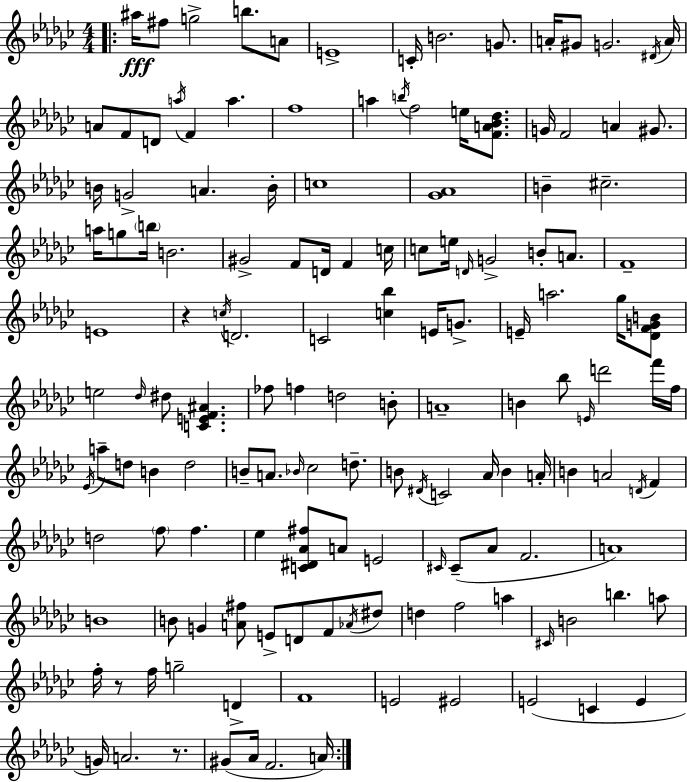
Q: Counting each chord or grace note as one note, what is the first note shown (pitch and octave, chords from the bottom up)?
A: A#5